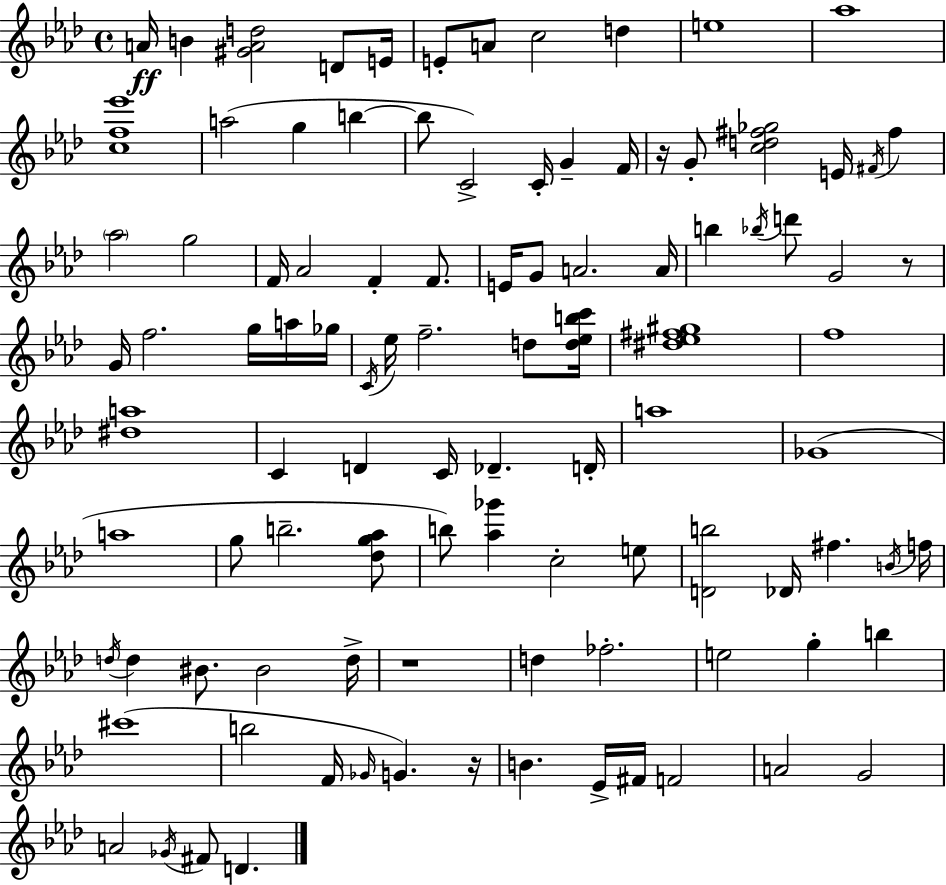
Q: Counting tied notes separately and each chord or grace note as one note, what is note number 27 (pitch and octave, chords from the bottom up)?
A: G5